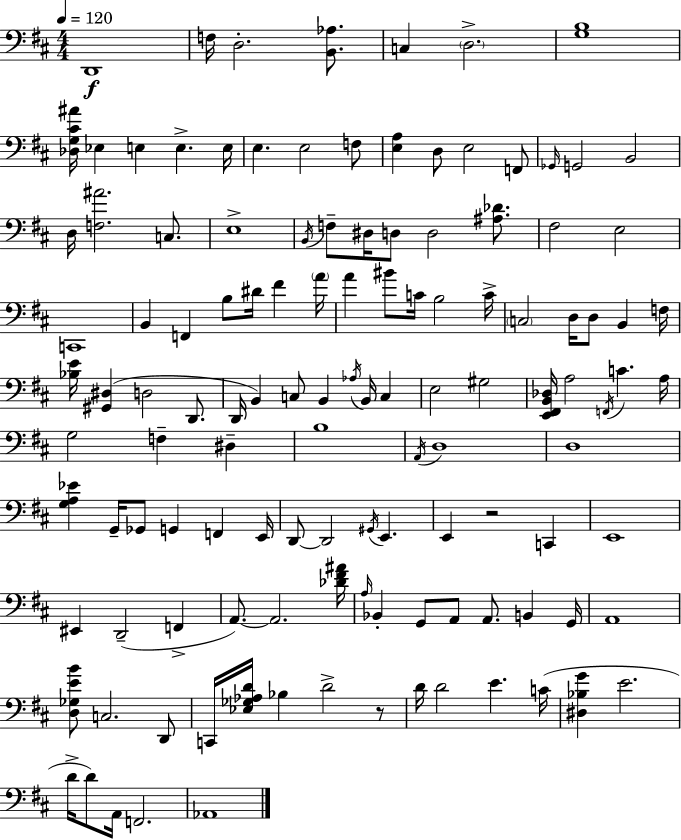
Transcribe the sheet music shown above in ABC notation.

X:1
T:
M:4/4
L:1/8
Q:1/4=120
K:D clef=bass
!f!D,,8 | =F,/2 .D,6 [B,,_A,]3/2 | =C,2 !accent!D,6 | [G,B,]8 |
[_D,G,C^A]/2 _E,2 =E,2 !accent!=E,3 =E,/2 | E,3 E,4 =F, | [E,A,]2 D, E,4 =F,, | {_G,,/2} =G,,4 B,,4 |
D,/2 [=F,^A]6 =C,3/2 | !accent!E,8 | {/B,,/2} !tenuto!=F, ^D,/2 =D, =D,4 [^A,_D]3/2 | F,4 E,4 |
=C,,8 | B,,2 =F,,2 B, ^D/2 ^F2 A/2 | A2 ^B =C/2 =B,4 !accent!=C/2 | =C,4 D,/2 D, B,,2 =F,/2 |
[_B,E]/2 ([^G,,^D,]2 =D,4 =D,,3/2 | D,,/2 B,,2) =C, B,,2 {/_A,/2} B,,/2 =C,2 | E,4 ^G,4 | [E,,F,,B,,_D,]/2 A,4 {/=F,,/2} =C3 A,/2 |
G,4 !tenuto!=F,2 !tenuto!^D,2 | B,8 | {/A,,/2} D,8 | D,8 |
[G,A,_E]2 !tenuto!G,,/2 _G,, =G,,2 =F,,2 =E,,/2 | D,,- D,,4 {/^G,,/2} E,,3 | E,,2 z4 =C,,2 | E,,8 |
^E,,2 (!tenuto!D,,4 !accent!=F,,2 | A,,3/2-) A,,6 [_DF^A]/2 | {A,/2} ._B,,2 G,, A,, A,,3/2 =B,,2 G,,/2 | A,,8 |
[D,_G,EB] =C,6 D,, | =C,,/2 [_E,_G,_A,D]/2 _B,2 !accent!D4 z | D/2 D4 E3 (=C/2 | [^D,_B,G]2 E6 |
!accent!D/2 D) A,,/2 =F,,6 | _A,,8 |]